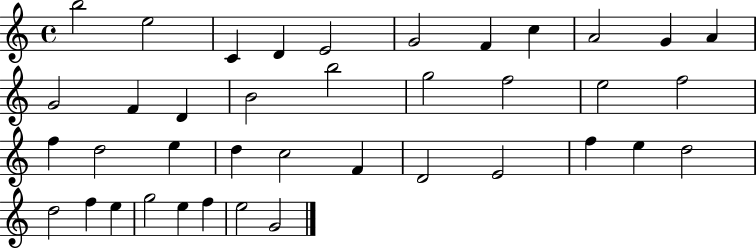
{
  \clef treble
  \time 4/4
  \defaultTimeSignature
  \key c \major
  b''2 e''2 | c'4 d'4 e'2 | g'2 f'4 c''4 | a'2 g'4 a'4 | \break g'2 f'4 d'4 | b'2 b''2 | g''2 f''2 | e''2 f''2 | \break f''4 d''2 e''4 | d''4 c''2 f'4 | d'2 e'2 | f''4 e''4 d''2 | \break d''2 f''4 e''4 | g''2 e''4 f''4 | e''2 g'2 | \bar "|."
}